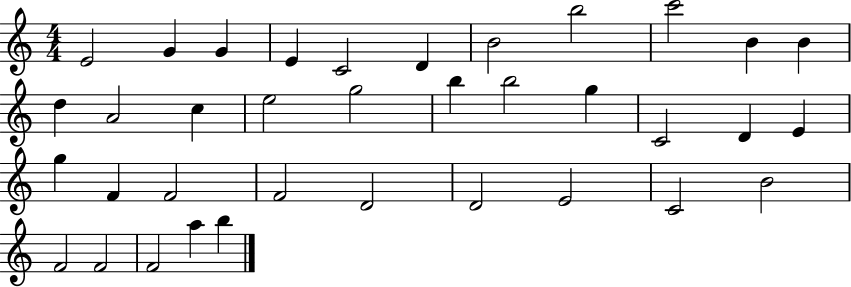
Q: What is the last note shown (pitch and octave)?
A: B5